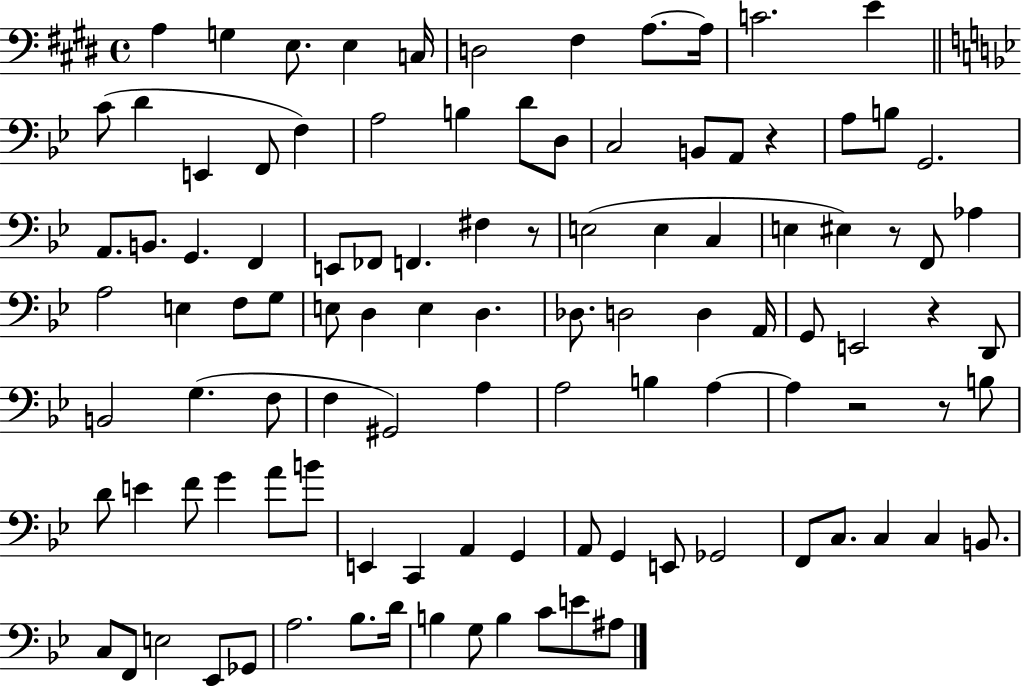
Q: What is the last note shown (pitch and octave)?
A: A#3